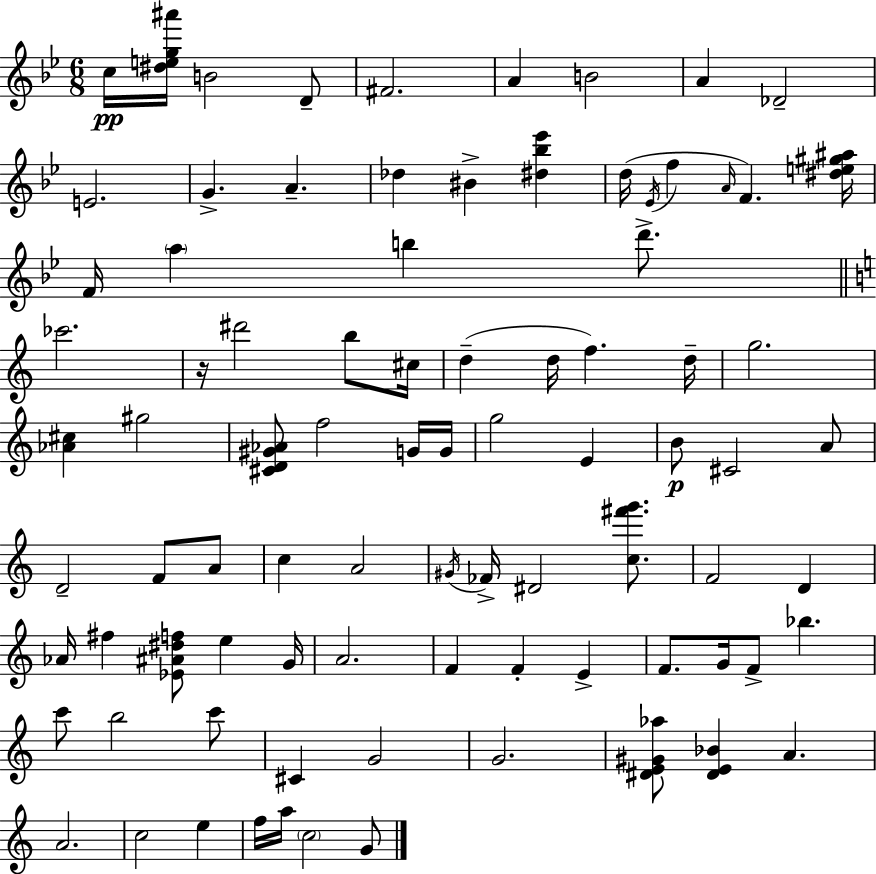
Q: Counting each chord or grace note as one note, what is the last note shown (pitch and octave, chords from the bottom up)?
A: G4